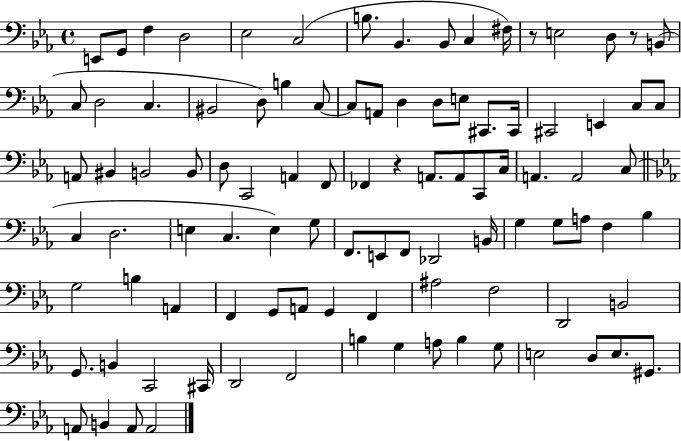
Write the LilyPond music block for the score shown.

{
  \clef bass
  \time 4/4
  \defaultTimeSignature
  \key ees \major
  e,8 g,8 f4 d2 | ees2 c2( | b8. bes,4. bes,8 c4 fis16) | r8 e2 d8 r8 b,8( | \break c8 d2 c4. | bis,2 d8) b4 c8~ | c8 a,8 d4 d8 e8 cis,8. cis,16 | cis,2 e,4 c8 c8 | \break a,8 bis,4 b,2 b,8 | d8 c,2 a,4 f,8 | fes,4 r4 a,8. a,8 c,8 c16 | a,4. a,2 c8( | \break \bar "||" \break \key c \minor c4 d2. | e4 c4. e4) g8 | f,8. e,8 f,8 des,2 b,16 | g4 g8 a8 f4 bes4 | \break g2 b4 a,4 | f,4 g,8 a,8 g,4 f,4 | ais2 f2 | d,2 b,2 | \break g,8. b,4 c,2 cis,16 | d,2 f,2 | b4 g4 a8 b4 g8 | e2 d8 e8. gis,8. | \break a,8 b,4 a,8 a,2 | \bar "|."
}